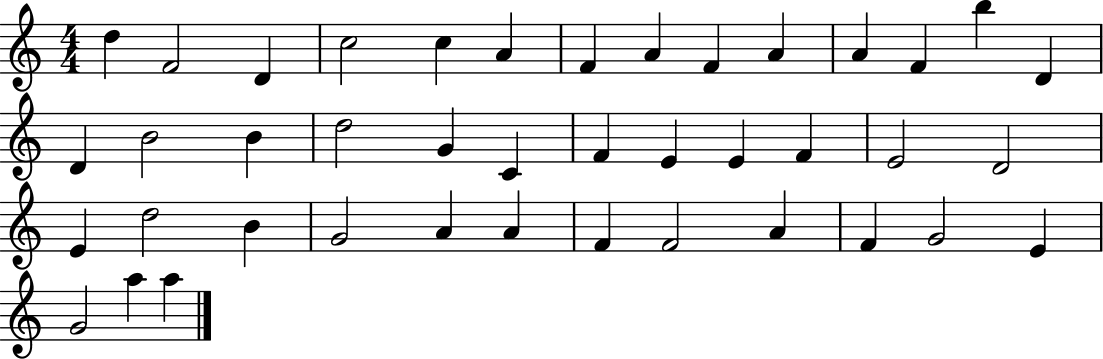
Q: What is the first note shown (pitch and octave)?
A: D5